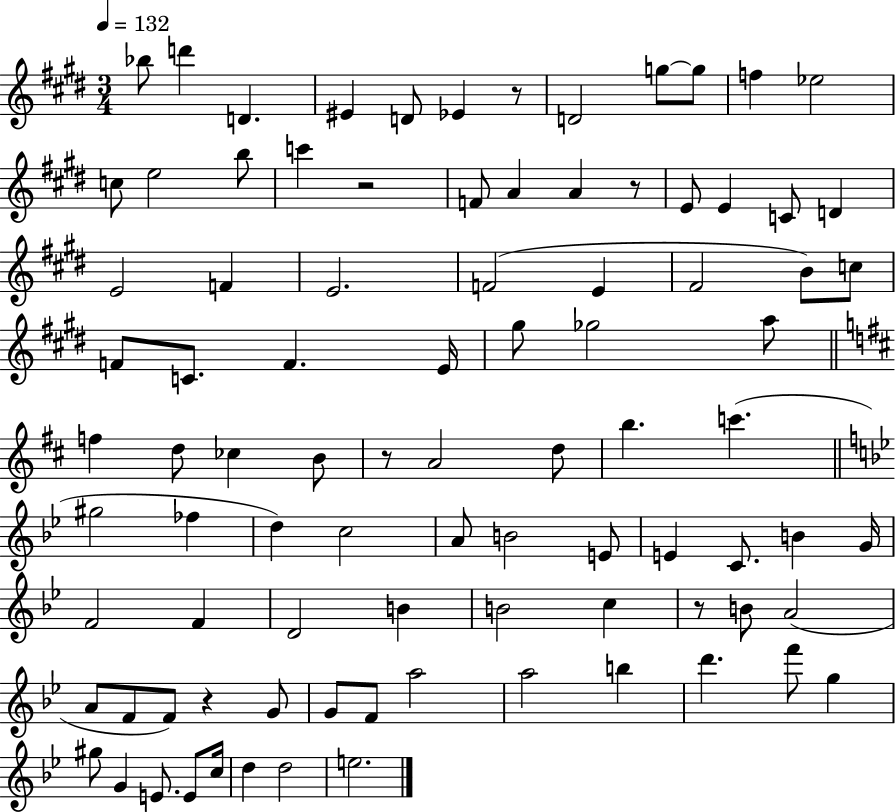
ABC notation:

X:1
T:
M:3/4
L:1/8
Q:1/4=132
K:E
_b =d'2 =D3 | ^E2 =D _E2 z | =D4 =g- =g | =f2 _e4 |
=c e4 b | =c'2 z4 | =F A2 A2 z | E E2 =C =D2 |
E4 =F2 | E6 | (=F4 E2 | F4 B) =c |
=F =C3/2 =F3 E/2 | g _g4 a ||
K:D
=f2 d _c2 B | z A4 d | b3 (=c'3 ||
K:Bb
^g4 _f2 | d2) c4 | A =B4 =E | =E2 C3/2 =B2 G/2 |
F4 F2 | D4 =B2 | =B4 c2 | z =B (A4 |
A F F) z2 G | G F a4 | a4 =b2 | d'3 f' g2 |
^g =G2 =E3/2 =E c/2 | d2 d4 | =e6 |]